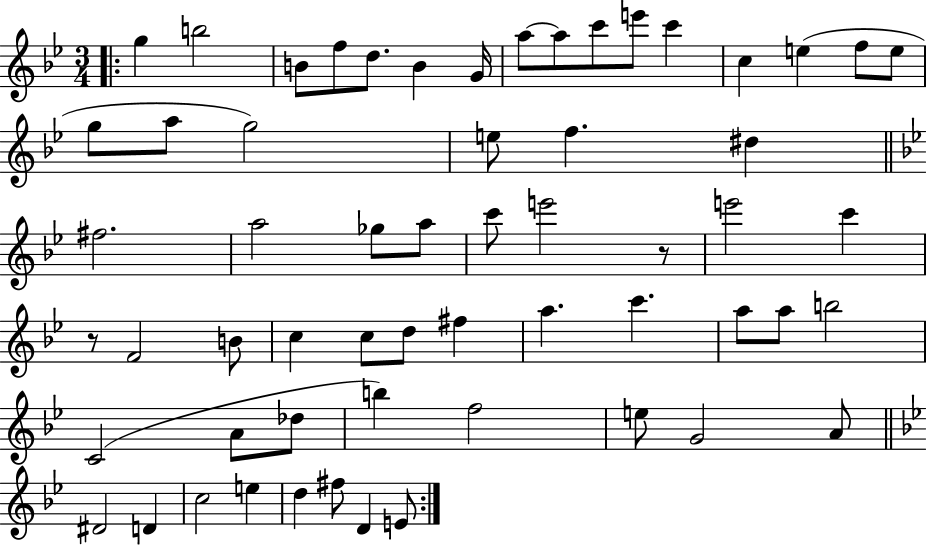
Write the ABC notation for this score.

X:1
T:
M:3/4
L:1/8
K:Bb
|: g2 =b4 | =B f d3/2 =B2 G/2 | a- a c' =e' c'2 | c2 (=e2 f =e |
g a g4) | =e f3 ^d2 ||
K:Gm
^f6 | a4 _g a | c' =e'4 z | =e'4 c'2 |
z F4 =B | c2 c d ^f2 | a3 c'3 | a a =b4 |
(C4 A _d | =b2) f4 | =e G4 A ||
K:Bb
^D4 =D2 | c4 =e2 | d2 ^f D2 =E :|